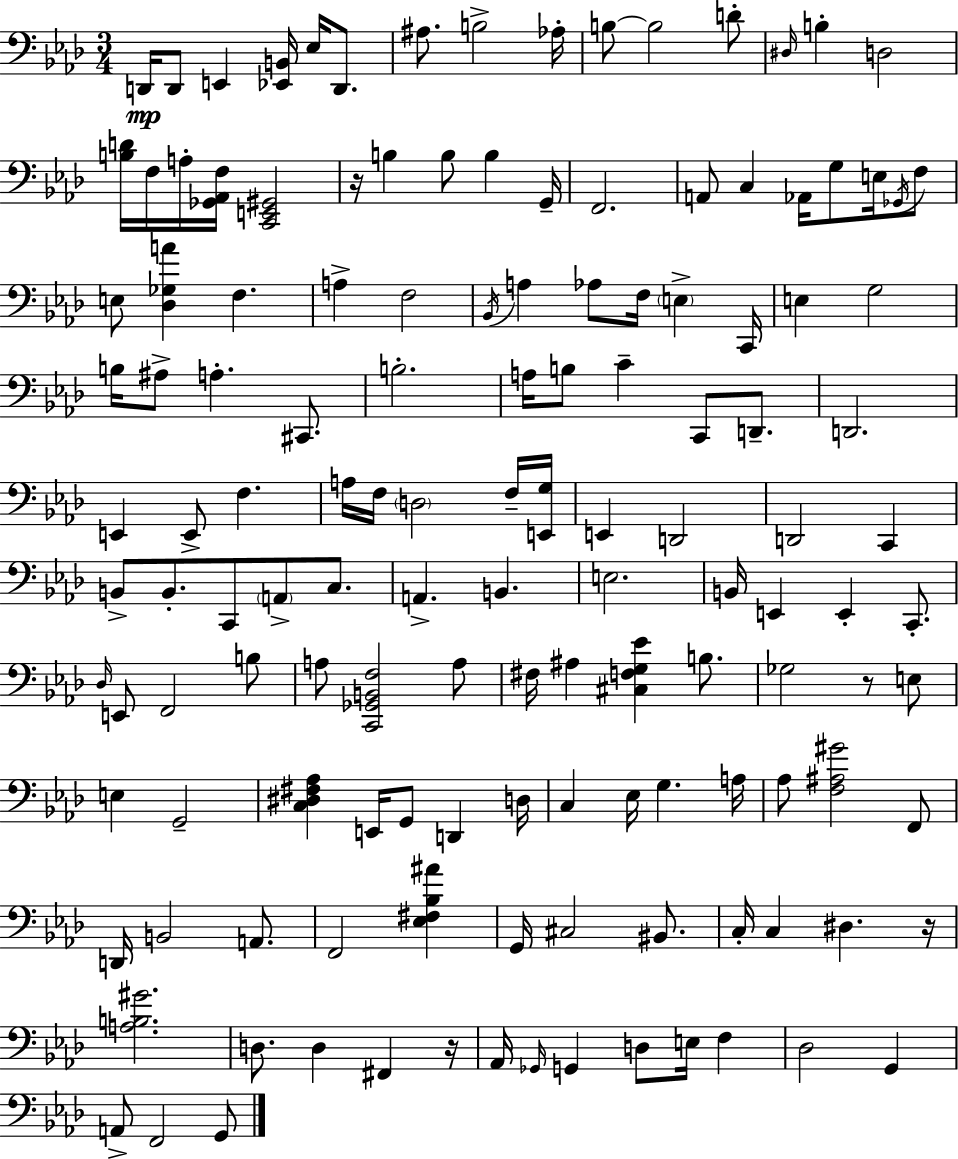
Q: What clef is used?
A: bass